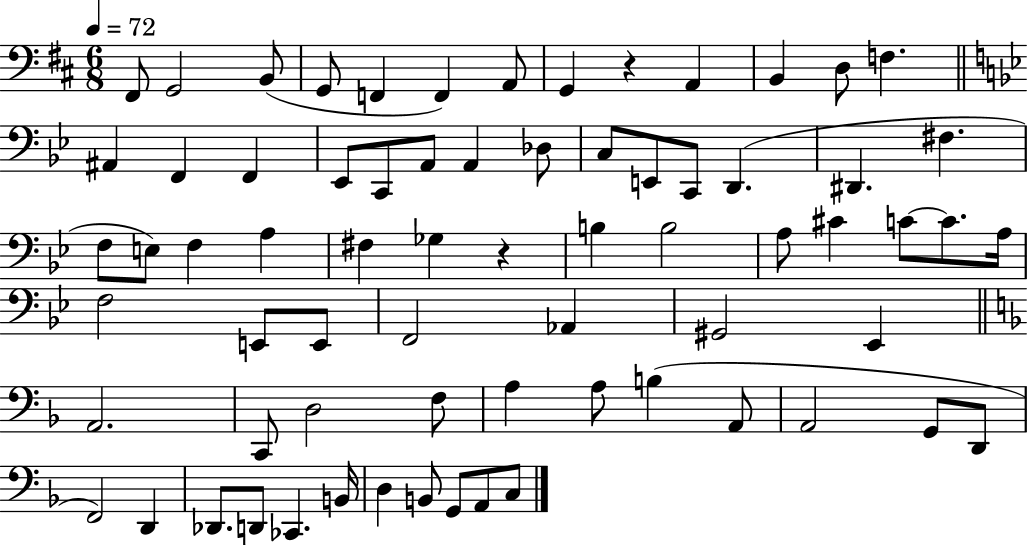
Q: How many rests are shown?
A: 2